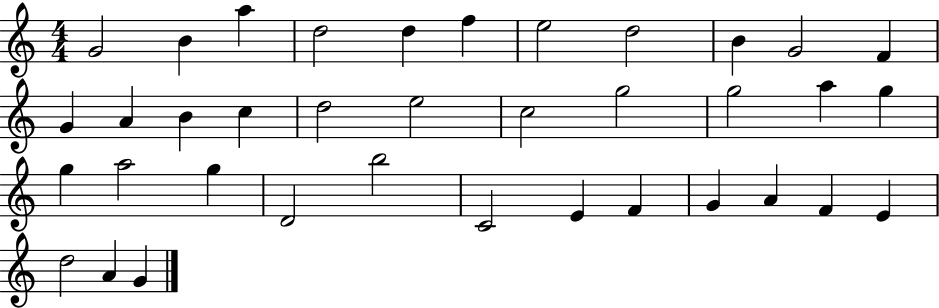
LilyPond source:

{
  \clef treble
  \numericTimeSignature
  \time 4/4
  \key c \major
  g'2 b'4 a''4 | d''2 d''4 f''4 | e''2 d''2 | b'4 g'2 f'4 | \break g'4 a'4 b'4 c''4 | d''2 e''2 | c''2 g''2 | g''2 a''4 g''4 | \break g''4 a''2 g''4 | d'2 b''2 | c'2 e'4 f'4 | g'4 a'4 f'4 e'4 | \break d''2 a'4 g'4 | \bar "|."
}